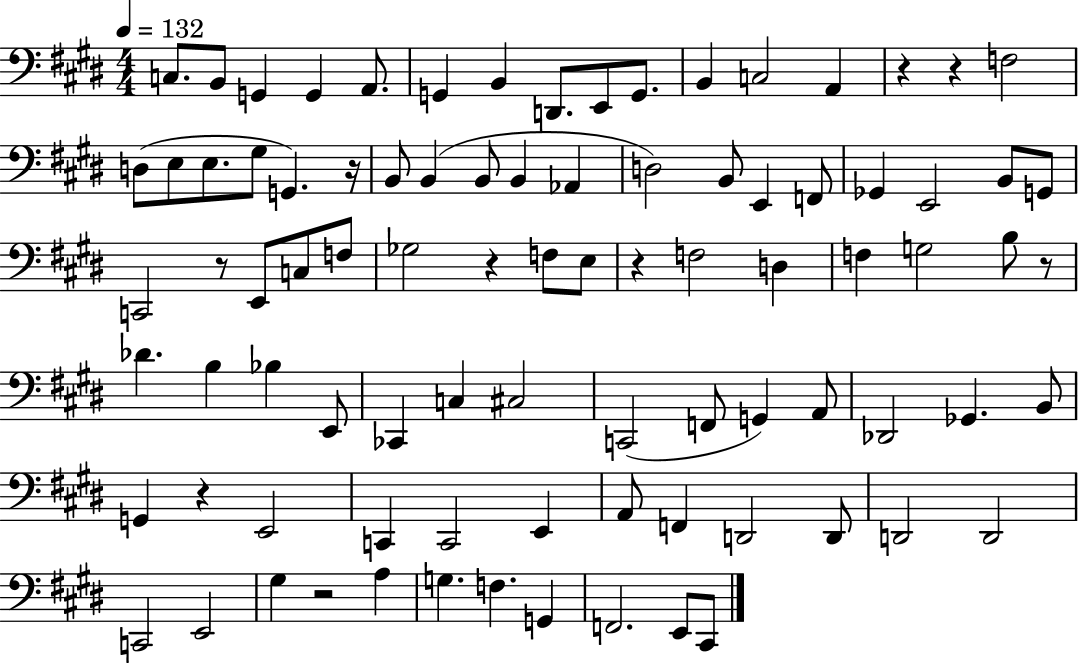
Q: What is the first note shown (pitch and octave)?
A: C3